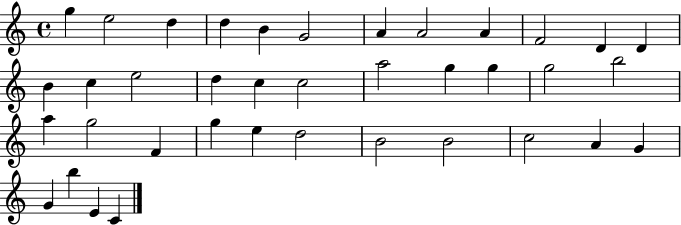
{
  \clef treble
  \time 4/4
  \defaultTimeSignature
  \key c \major
  g''4 e''2 d''4 | d''4 b'4 g'2 | a'4 a'2 a'4 | f'2 d'4 d'4 | \break b'4 c''4 e''2 | d''4 c''4 c''2 | a''2 g''4 g''4 | g''2 b''2 | \break a''4 g''2 f'4 | g''4 e''4 d''2 | b'2 b'2 | c''2 a'4 g'4 | \break g'4 b''4 e'4 c'4 | \bar "|."
}